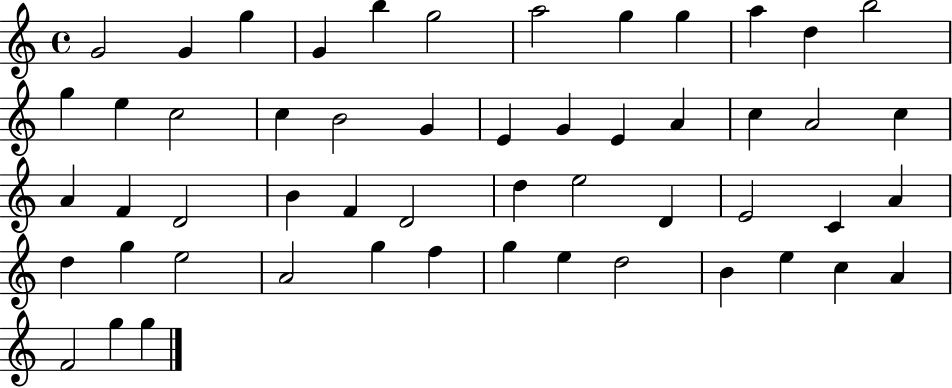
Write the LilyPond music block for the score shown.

{
  \clef treble
  \time 4/4
  \defaultTimeSignature
  \key c \major
  g'2 g'4 g''4 | g'4 b''4 g''2 | a''2 g''4 g''4 | a''4 d''4 b''2 | \break g''4 e''4 c''2 | c''4 b'2 g'4 | e'4 g'4 e'4 a'4 | c''4 a'2 c''4 | \break a'4 f'4 d'2 | b'4 f'4 d'2 | d''4 e''2 d'4 | e'2 c'4 a'4 | \break d''4 g''4 e''2 | a'2 g''4 f''4 | g''4 e''4 d''2 | b'4 e''4 c''4 a'4 | \break f'2 g''4 g''4 | \bar "|."
}